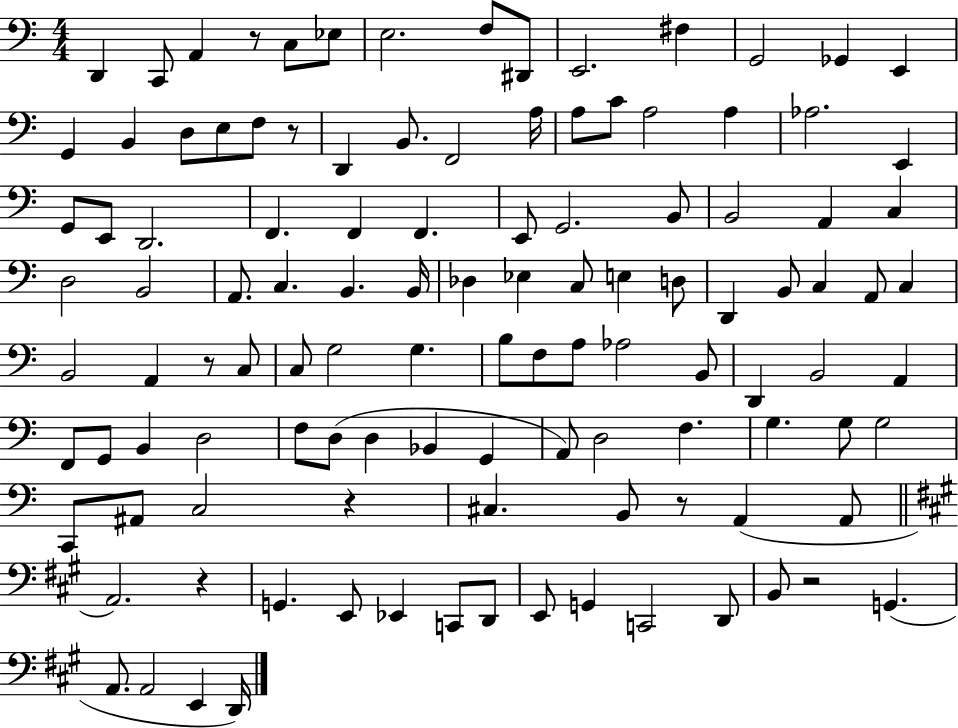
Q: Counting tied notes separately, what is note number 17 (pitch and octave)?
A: E3